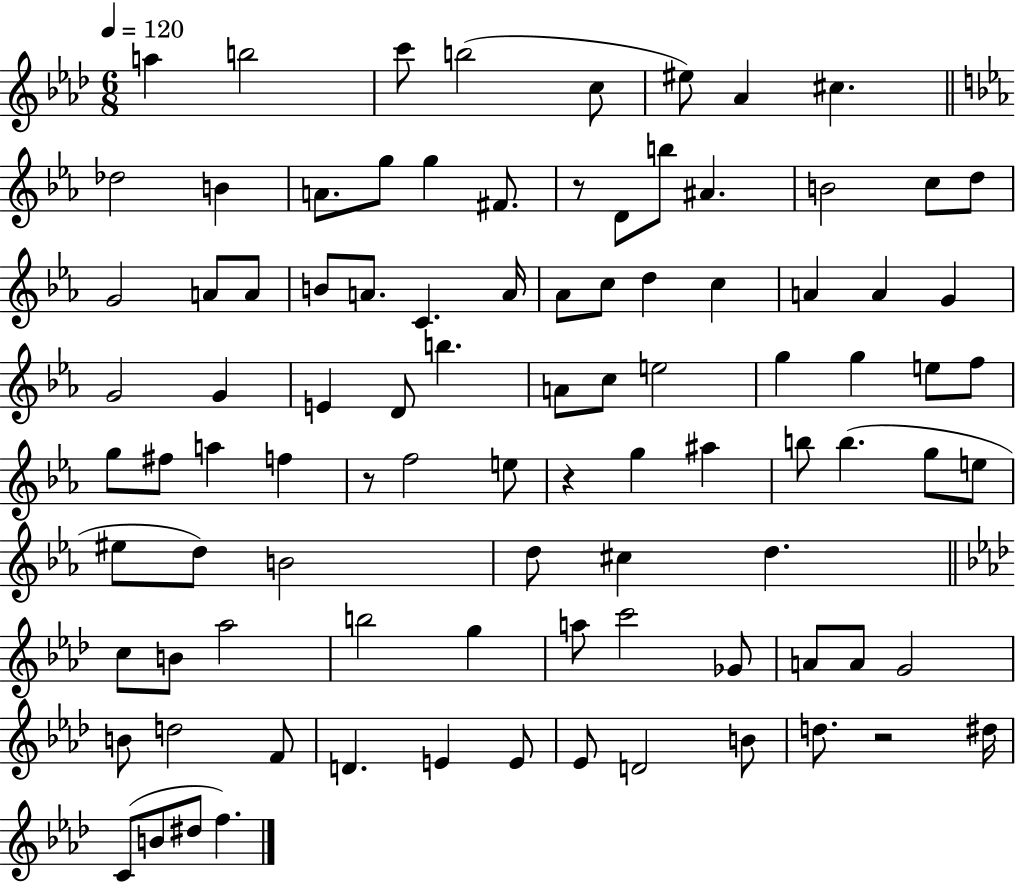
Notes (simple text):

A5/q B5/h C6/e B5/h C5/e E#5/e Ab4/q C#5/q. Db5/h B4/q A4/e. G5/e G5/q F#4/e. R/e D4/e B5/e A#4/q. B4/h C5/e D5/e G4/h A4/e A4/e B4/e A4/e. C4/q. A4/s Ab4/e C5/e D5/q C5/q A4/q A4/q G4/q G4/h G4/q E4/q D4/e B5/q. A4/e C5/e E5/h G5/q G5/q E5/e F5/e G5/e F#5/e A5/q F5/q R/e F5/h E5/e R/q G5/q A#5/q B5/e B5/q. G5/e E5/e E#5/e D5/e B4/h D5/e C#5/q D5/q. C5/e B4/e Ab5/h B5/h G5/q A5/e C6/h Gb4/e A4/e A4/e G4/h B4/e D5/h F4/e D4/q. E4/q E4/e Eb4/e D4/h B4/e D5/e. R/h D#5/s C4/e B4/e D#5/e F5/q.